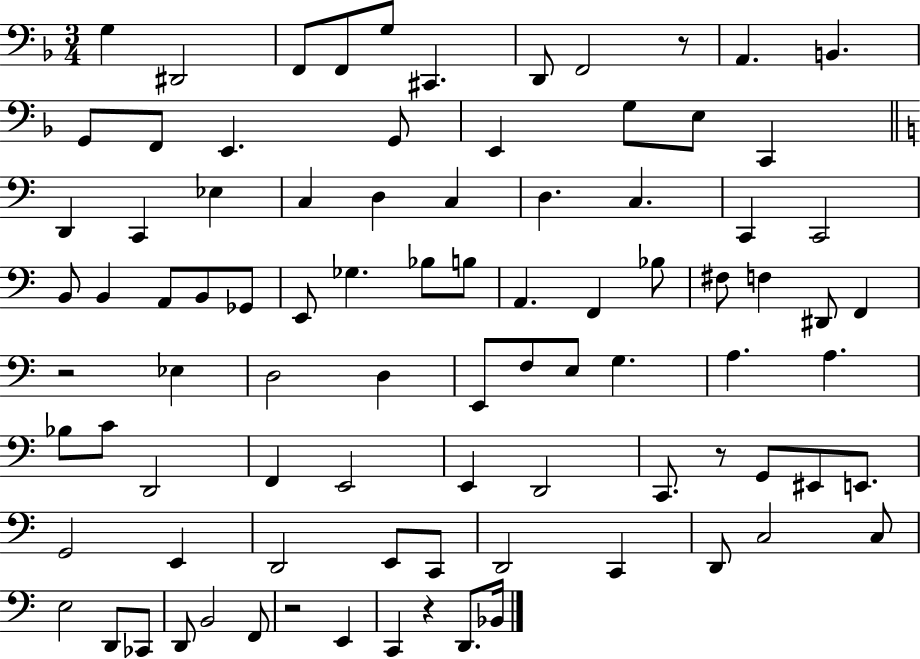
{
  \clef bass
  \numericTimeSignature
  \time 3/4
  \key f \major
  g4 dis,2 | f,8 f,8 g8 cis,4. | d,8 f,2 r8 | a,4. b,4. | \break g,8 f,8 e,4. g,8 | e,4 g8 e8 c,4 | \bar "||" \break \key c \major d,4 c,4 ees4 | c4 d4 c4 | d4. c4. | c,4 c,2 | \break b,8 b,4 a,8 b,8 ges,8 | e,8 ges4. bes8 b8 | a,4. f,4 bes8 | fis8 f4 dis,8 f,4 | \break r2 ees4 | d2 d4 | e,8 f8 e8 g4. | a4. a4. | \break bes8 c'8 d,2 | f,4 e,2 | e,4 d,2 | c,8. r8 g,8 eis,8 e,8. | \break g,2 e,4 | d,2 e,8 c,8 | d,2 c,4 | d,8 c2 c8 | \break e2 d,8 ces,8 | d,8 b,2 f,8 | r2 e,4 | c,4 r4 d,8. bes,16 | \break \bar "|."
}